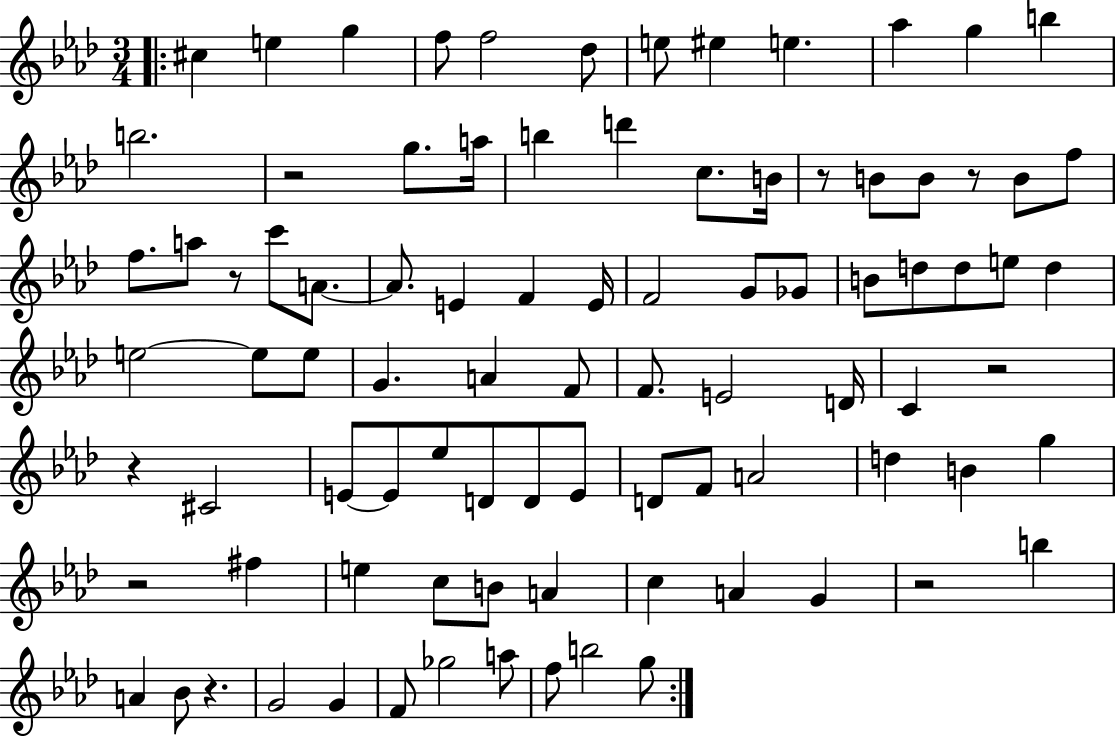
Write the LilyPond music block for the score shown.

{
  \clef treble
  \numericTimeSignature
  \time 3/4
  \key aes \major
  \repeat volta 2 { \bar ".|:" cis''4 e''4 g''4 | f''8 f''2 des''8 | e''8 eis''4 e''4. | aes''4 g''4 b''4 | \break b''2. | r2 g''8. a''16 | b''4 d'''4 c''8. b'16 | r8 b'8 b'8 r8 b'8 f''8 | \break f''8. a''8 r8 c'''8 a'8.~ | a'8. e'4 f'4 e'16 | f'2 g'8 ges'8 | b'8 d''8 d''8 e''8 d''4 | \break e''2~ e''8 e''8 | g'4. a'4 f'8 | f'8. e'2 d'16 | c'4 r2 | \break r4 cis'2 | e'8~ e'8 ees''8 d'8 d'8 e'8 | d'8 f'8 a'2 | d''4 b'4 g''4 | \break r2 fis''4 | e''4 c''8 b'8 a'4 | c''4 a'4 g'4 | r2 b''4 | \break a'4 bes'8 r4. | g'2 g'4 | f'8 ges''2 a''8 | f''8 b''2 g''8 | \break }
}